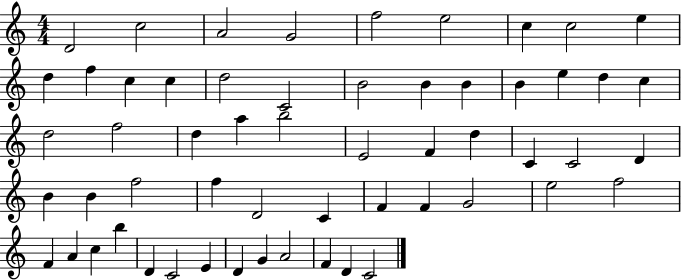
D4/h C5/h A4/h G4/h F5/h E5/h C5/q C5/h E5/q D5/q F5/q C5/q C5/q D5/h C4/h B4/h B4/q B4/q B4/q E5/q D5/q C5/q D5/h F5/h D5/q A5/q B5/h E4/h F4/q D5/q C4/q C4/h D4/q B4/q B4/q F5/h F5/q D4/h C4/q F4/q F4/q G4/h E5/h F5/h F4/q A4/q C5/q B5/q D4/q C4/h E4/q D4/q G4/q A4/h F4/q D4/q C4/h